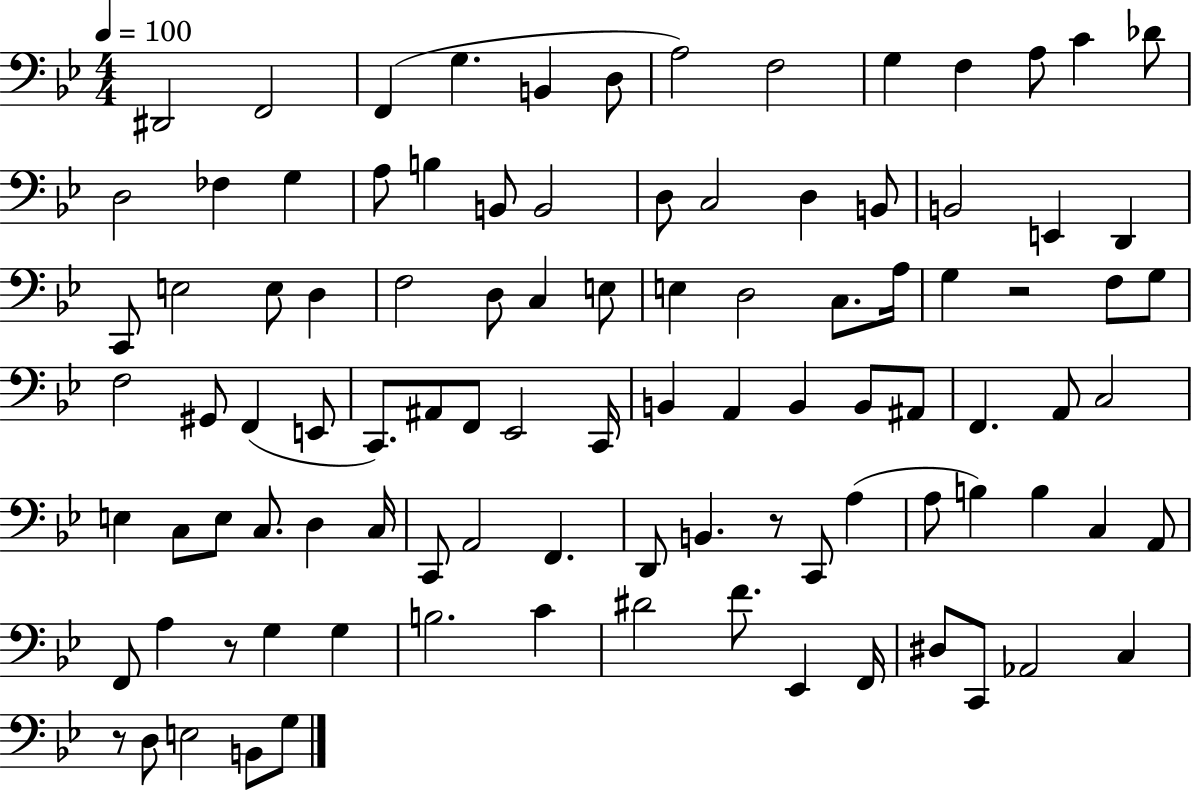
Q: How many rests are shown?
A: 4